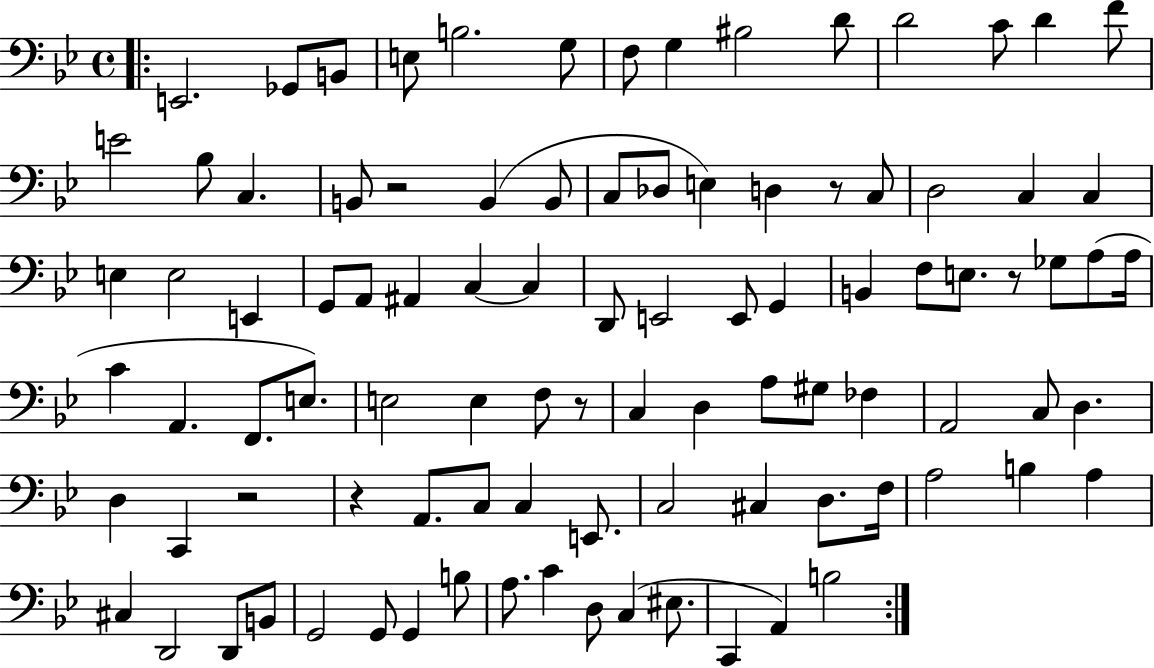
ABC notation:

X:1
T:
M:C
L:1/8
K:Bb clef=bass
|: =E,,6 _G,, =B,, | =E, =B,6 G, | F, G,2 ^B,4 D | D4 C D2 F |
=E4 B, C,3 | =B,, z4 (=B,,2 =B,, | C, _D, =E,2) =D,2 z C, | D,4 C,2 C,2 |
=E,2 =E,4 =E,,2 | G,, A,, ^A,,2 C,2- C,2 | D,, =E,,4 =E,, G,,2 | =B,,2 F, =E,3/2 z _G, (A, A,/2 |
C2 A,,3 F,,3/2 =E,3/2) | =E,4 =E,2 F, z | C,2 D,2 A, ^G, _F,2 | A,,4 C, D,3 |
D,2 C,,2 z4 | z2 A,,3/2 C, C,2 =E,,3/2 | C,4 ^C,2 D,3/2 F,/2 | A,4 =B,2 A,2 |
^C,2 D,,4 D,, =B,, | G,,4 G,, G,,2 =B, | A,3/2 C2 D, (C,2 ^E,3/2 | C,,2 A,,2) =B,4 :|